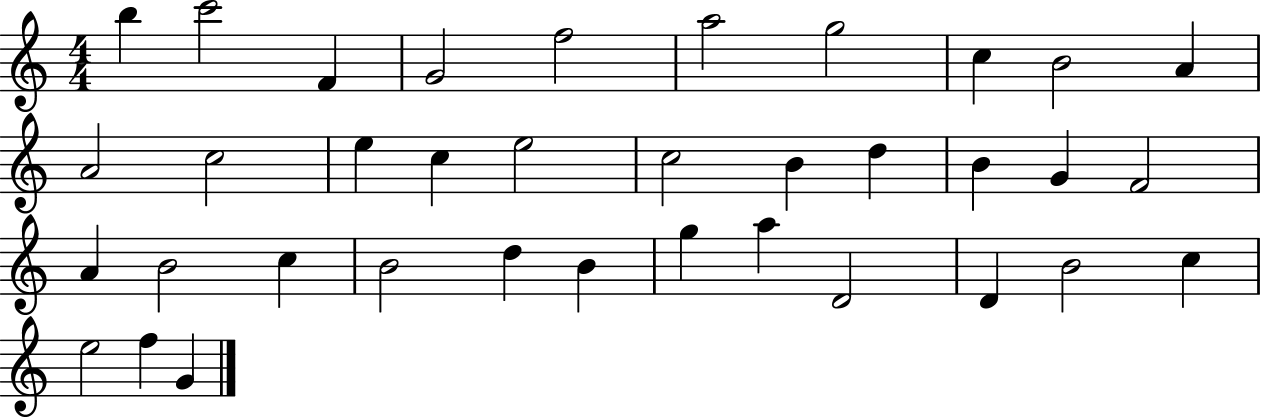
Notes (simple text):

B5/q C6/h F4/q G4/h F5/h A5/h G5/h C5/q B4/h A4/q A4/h C5/h E5/q C5/q E5/h C5/h B4/q D5/q B4/q G4/q F4/h A4/q B4/h C5/q B4/h D5/q B4/q G5/q A5/q D4/h D4/q B4/h C5/q E5/h F5/q G4/q